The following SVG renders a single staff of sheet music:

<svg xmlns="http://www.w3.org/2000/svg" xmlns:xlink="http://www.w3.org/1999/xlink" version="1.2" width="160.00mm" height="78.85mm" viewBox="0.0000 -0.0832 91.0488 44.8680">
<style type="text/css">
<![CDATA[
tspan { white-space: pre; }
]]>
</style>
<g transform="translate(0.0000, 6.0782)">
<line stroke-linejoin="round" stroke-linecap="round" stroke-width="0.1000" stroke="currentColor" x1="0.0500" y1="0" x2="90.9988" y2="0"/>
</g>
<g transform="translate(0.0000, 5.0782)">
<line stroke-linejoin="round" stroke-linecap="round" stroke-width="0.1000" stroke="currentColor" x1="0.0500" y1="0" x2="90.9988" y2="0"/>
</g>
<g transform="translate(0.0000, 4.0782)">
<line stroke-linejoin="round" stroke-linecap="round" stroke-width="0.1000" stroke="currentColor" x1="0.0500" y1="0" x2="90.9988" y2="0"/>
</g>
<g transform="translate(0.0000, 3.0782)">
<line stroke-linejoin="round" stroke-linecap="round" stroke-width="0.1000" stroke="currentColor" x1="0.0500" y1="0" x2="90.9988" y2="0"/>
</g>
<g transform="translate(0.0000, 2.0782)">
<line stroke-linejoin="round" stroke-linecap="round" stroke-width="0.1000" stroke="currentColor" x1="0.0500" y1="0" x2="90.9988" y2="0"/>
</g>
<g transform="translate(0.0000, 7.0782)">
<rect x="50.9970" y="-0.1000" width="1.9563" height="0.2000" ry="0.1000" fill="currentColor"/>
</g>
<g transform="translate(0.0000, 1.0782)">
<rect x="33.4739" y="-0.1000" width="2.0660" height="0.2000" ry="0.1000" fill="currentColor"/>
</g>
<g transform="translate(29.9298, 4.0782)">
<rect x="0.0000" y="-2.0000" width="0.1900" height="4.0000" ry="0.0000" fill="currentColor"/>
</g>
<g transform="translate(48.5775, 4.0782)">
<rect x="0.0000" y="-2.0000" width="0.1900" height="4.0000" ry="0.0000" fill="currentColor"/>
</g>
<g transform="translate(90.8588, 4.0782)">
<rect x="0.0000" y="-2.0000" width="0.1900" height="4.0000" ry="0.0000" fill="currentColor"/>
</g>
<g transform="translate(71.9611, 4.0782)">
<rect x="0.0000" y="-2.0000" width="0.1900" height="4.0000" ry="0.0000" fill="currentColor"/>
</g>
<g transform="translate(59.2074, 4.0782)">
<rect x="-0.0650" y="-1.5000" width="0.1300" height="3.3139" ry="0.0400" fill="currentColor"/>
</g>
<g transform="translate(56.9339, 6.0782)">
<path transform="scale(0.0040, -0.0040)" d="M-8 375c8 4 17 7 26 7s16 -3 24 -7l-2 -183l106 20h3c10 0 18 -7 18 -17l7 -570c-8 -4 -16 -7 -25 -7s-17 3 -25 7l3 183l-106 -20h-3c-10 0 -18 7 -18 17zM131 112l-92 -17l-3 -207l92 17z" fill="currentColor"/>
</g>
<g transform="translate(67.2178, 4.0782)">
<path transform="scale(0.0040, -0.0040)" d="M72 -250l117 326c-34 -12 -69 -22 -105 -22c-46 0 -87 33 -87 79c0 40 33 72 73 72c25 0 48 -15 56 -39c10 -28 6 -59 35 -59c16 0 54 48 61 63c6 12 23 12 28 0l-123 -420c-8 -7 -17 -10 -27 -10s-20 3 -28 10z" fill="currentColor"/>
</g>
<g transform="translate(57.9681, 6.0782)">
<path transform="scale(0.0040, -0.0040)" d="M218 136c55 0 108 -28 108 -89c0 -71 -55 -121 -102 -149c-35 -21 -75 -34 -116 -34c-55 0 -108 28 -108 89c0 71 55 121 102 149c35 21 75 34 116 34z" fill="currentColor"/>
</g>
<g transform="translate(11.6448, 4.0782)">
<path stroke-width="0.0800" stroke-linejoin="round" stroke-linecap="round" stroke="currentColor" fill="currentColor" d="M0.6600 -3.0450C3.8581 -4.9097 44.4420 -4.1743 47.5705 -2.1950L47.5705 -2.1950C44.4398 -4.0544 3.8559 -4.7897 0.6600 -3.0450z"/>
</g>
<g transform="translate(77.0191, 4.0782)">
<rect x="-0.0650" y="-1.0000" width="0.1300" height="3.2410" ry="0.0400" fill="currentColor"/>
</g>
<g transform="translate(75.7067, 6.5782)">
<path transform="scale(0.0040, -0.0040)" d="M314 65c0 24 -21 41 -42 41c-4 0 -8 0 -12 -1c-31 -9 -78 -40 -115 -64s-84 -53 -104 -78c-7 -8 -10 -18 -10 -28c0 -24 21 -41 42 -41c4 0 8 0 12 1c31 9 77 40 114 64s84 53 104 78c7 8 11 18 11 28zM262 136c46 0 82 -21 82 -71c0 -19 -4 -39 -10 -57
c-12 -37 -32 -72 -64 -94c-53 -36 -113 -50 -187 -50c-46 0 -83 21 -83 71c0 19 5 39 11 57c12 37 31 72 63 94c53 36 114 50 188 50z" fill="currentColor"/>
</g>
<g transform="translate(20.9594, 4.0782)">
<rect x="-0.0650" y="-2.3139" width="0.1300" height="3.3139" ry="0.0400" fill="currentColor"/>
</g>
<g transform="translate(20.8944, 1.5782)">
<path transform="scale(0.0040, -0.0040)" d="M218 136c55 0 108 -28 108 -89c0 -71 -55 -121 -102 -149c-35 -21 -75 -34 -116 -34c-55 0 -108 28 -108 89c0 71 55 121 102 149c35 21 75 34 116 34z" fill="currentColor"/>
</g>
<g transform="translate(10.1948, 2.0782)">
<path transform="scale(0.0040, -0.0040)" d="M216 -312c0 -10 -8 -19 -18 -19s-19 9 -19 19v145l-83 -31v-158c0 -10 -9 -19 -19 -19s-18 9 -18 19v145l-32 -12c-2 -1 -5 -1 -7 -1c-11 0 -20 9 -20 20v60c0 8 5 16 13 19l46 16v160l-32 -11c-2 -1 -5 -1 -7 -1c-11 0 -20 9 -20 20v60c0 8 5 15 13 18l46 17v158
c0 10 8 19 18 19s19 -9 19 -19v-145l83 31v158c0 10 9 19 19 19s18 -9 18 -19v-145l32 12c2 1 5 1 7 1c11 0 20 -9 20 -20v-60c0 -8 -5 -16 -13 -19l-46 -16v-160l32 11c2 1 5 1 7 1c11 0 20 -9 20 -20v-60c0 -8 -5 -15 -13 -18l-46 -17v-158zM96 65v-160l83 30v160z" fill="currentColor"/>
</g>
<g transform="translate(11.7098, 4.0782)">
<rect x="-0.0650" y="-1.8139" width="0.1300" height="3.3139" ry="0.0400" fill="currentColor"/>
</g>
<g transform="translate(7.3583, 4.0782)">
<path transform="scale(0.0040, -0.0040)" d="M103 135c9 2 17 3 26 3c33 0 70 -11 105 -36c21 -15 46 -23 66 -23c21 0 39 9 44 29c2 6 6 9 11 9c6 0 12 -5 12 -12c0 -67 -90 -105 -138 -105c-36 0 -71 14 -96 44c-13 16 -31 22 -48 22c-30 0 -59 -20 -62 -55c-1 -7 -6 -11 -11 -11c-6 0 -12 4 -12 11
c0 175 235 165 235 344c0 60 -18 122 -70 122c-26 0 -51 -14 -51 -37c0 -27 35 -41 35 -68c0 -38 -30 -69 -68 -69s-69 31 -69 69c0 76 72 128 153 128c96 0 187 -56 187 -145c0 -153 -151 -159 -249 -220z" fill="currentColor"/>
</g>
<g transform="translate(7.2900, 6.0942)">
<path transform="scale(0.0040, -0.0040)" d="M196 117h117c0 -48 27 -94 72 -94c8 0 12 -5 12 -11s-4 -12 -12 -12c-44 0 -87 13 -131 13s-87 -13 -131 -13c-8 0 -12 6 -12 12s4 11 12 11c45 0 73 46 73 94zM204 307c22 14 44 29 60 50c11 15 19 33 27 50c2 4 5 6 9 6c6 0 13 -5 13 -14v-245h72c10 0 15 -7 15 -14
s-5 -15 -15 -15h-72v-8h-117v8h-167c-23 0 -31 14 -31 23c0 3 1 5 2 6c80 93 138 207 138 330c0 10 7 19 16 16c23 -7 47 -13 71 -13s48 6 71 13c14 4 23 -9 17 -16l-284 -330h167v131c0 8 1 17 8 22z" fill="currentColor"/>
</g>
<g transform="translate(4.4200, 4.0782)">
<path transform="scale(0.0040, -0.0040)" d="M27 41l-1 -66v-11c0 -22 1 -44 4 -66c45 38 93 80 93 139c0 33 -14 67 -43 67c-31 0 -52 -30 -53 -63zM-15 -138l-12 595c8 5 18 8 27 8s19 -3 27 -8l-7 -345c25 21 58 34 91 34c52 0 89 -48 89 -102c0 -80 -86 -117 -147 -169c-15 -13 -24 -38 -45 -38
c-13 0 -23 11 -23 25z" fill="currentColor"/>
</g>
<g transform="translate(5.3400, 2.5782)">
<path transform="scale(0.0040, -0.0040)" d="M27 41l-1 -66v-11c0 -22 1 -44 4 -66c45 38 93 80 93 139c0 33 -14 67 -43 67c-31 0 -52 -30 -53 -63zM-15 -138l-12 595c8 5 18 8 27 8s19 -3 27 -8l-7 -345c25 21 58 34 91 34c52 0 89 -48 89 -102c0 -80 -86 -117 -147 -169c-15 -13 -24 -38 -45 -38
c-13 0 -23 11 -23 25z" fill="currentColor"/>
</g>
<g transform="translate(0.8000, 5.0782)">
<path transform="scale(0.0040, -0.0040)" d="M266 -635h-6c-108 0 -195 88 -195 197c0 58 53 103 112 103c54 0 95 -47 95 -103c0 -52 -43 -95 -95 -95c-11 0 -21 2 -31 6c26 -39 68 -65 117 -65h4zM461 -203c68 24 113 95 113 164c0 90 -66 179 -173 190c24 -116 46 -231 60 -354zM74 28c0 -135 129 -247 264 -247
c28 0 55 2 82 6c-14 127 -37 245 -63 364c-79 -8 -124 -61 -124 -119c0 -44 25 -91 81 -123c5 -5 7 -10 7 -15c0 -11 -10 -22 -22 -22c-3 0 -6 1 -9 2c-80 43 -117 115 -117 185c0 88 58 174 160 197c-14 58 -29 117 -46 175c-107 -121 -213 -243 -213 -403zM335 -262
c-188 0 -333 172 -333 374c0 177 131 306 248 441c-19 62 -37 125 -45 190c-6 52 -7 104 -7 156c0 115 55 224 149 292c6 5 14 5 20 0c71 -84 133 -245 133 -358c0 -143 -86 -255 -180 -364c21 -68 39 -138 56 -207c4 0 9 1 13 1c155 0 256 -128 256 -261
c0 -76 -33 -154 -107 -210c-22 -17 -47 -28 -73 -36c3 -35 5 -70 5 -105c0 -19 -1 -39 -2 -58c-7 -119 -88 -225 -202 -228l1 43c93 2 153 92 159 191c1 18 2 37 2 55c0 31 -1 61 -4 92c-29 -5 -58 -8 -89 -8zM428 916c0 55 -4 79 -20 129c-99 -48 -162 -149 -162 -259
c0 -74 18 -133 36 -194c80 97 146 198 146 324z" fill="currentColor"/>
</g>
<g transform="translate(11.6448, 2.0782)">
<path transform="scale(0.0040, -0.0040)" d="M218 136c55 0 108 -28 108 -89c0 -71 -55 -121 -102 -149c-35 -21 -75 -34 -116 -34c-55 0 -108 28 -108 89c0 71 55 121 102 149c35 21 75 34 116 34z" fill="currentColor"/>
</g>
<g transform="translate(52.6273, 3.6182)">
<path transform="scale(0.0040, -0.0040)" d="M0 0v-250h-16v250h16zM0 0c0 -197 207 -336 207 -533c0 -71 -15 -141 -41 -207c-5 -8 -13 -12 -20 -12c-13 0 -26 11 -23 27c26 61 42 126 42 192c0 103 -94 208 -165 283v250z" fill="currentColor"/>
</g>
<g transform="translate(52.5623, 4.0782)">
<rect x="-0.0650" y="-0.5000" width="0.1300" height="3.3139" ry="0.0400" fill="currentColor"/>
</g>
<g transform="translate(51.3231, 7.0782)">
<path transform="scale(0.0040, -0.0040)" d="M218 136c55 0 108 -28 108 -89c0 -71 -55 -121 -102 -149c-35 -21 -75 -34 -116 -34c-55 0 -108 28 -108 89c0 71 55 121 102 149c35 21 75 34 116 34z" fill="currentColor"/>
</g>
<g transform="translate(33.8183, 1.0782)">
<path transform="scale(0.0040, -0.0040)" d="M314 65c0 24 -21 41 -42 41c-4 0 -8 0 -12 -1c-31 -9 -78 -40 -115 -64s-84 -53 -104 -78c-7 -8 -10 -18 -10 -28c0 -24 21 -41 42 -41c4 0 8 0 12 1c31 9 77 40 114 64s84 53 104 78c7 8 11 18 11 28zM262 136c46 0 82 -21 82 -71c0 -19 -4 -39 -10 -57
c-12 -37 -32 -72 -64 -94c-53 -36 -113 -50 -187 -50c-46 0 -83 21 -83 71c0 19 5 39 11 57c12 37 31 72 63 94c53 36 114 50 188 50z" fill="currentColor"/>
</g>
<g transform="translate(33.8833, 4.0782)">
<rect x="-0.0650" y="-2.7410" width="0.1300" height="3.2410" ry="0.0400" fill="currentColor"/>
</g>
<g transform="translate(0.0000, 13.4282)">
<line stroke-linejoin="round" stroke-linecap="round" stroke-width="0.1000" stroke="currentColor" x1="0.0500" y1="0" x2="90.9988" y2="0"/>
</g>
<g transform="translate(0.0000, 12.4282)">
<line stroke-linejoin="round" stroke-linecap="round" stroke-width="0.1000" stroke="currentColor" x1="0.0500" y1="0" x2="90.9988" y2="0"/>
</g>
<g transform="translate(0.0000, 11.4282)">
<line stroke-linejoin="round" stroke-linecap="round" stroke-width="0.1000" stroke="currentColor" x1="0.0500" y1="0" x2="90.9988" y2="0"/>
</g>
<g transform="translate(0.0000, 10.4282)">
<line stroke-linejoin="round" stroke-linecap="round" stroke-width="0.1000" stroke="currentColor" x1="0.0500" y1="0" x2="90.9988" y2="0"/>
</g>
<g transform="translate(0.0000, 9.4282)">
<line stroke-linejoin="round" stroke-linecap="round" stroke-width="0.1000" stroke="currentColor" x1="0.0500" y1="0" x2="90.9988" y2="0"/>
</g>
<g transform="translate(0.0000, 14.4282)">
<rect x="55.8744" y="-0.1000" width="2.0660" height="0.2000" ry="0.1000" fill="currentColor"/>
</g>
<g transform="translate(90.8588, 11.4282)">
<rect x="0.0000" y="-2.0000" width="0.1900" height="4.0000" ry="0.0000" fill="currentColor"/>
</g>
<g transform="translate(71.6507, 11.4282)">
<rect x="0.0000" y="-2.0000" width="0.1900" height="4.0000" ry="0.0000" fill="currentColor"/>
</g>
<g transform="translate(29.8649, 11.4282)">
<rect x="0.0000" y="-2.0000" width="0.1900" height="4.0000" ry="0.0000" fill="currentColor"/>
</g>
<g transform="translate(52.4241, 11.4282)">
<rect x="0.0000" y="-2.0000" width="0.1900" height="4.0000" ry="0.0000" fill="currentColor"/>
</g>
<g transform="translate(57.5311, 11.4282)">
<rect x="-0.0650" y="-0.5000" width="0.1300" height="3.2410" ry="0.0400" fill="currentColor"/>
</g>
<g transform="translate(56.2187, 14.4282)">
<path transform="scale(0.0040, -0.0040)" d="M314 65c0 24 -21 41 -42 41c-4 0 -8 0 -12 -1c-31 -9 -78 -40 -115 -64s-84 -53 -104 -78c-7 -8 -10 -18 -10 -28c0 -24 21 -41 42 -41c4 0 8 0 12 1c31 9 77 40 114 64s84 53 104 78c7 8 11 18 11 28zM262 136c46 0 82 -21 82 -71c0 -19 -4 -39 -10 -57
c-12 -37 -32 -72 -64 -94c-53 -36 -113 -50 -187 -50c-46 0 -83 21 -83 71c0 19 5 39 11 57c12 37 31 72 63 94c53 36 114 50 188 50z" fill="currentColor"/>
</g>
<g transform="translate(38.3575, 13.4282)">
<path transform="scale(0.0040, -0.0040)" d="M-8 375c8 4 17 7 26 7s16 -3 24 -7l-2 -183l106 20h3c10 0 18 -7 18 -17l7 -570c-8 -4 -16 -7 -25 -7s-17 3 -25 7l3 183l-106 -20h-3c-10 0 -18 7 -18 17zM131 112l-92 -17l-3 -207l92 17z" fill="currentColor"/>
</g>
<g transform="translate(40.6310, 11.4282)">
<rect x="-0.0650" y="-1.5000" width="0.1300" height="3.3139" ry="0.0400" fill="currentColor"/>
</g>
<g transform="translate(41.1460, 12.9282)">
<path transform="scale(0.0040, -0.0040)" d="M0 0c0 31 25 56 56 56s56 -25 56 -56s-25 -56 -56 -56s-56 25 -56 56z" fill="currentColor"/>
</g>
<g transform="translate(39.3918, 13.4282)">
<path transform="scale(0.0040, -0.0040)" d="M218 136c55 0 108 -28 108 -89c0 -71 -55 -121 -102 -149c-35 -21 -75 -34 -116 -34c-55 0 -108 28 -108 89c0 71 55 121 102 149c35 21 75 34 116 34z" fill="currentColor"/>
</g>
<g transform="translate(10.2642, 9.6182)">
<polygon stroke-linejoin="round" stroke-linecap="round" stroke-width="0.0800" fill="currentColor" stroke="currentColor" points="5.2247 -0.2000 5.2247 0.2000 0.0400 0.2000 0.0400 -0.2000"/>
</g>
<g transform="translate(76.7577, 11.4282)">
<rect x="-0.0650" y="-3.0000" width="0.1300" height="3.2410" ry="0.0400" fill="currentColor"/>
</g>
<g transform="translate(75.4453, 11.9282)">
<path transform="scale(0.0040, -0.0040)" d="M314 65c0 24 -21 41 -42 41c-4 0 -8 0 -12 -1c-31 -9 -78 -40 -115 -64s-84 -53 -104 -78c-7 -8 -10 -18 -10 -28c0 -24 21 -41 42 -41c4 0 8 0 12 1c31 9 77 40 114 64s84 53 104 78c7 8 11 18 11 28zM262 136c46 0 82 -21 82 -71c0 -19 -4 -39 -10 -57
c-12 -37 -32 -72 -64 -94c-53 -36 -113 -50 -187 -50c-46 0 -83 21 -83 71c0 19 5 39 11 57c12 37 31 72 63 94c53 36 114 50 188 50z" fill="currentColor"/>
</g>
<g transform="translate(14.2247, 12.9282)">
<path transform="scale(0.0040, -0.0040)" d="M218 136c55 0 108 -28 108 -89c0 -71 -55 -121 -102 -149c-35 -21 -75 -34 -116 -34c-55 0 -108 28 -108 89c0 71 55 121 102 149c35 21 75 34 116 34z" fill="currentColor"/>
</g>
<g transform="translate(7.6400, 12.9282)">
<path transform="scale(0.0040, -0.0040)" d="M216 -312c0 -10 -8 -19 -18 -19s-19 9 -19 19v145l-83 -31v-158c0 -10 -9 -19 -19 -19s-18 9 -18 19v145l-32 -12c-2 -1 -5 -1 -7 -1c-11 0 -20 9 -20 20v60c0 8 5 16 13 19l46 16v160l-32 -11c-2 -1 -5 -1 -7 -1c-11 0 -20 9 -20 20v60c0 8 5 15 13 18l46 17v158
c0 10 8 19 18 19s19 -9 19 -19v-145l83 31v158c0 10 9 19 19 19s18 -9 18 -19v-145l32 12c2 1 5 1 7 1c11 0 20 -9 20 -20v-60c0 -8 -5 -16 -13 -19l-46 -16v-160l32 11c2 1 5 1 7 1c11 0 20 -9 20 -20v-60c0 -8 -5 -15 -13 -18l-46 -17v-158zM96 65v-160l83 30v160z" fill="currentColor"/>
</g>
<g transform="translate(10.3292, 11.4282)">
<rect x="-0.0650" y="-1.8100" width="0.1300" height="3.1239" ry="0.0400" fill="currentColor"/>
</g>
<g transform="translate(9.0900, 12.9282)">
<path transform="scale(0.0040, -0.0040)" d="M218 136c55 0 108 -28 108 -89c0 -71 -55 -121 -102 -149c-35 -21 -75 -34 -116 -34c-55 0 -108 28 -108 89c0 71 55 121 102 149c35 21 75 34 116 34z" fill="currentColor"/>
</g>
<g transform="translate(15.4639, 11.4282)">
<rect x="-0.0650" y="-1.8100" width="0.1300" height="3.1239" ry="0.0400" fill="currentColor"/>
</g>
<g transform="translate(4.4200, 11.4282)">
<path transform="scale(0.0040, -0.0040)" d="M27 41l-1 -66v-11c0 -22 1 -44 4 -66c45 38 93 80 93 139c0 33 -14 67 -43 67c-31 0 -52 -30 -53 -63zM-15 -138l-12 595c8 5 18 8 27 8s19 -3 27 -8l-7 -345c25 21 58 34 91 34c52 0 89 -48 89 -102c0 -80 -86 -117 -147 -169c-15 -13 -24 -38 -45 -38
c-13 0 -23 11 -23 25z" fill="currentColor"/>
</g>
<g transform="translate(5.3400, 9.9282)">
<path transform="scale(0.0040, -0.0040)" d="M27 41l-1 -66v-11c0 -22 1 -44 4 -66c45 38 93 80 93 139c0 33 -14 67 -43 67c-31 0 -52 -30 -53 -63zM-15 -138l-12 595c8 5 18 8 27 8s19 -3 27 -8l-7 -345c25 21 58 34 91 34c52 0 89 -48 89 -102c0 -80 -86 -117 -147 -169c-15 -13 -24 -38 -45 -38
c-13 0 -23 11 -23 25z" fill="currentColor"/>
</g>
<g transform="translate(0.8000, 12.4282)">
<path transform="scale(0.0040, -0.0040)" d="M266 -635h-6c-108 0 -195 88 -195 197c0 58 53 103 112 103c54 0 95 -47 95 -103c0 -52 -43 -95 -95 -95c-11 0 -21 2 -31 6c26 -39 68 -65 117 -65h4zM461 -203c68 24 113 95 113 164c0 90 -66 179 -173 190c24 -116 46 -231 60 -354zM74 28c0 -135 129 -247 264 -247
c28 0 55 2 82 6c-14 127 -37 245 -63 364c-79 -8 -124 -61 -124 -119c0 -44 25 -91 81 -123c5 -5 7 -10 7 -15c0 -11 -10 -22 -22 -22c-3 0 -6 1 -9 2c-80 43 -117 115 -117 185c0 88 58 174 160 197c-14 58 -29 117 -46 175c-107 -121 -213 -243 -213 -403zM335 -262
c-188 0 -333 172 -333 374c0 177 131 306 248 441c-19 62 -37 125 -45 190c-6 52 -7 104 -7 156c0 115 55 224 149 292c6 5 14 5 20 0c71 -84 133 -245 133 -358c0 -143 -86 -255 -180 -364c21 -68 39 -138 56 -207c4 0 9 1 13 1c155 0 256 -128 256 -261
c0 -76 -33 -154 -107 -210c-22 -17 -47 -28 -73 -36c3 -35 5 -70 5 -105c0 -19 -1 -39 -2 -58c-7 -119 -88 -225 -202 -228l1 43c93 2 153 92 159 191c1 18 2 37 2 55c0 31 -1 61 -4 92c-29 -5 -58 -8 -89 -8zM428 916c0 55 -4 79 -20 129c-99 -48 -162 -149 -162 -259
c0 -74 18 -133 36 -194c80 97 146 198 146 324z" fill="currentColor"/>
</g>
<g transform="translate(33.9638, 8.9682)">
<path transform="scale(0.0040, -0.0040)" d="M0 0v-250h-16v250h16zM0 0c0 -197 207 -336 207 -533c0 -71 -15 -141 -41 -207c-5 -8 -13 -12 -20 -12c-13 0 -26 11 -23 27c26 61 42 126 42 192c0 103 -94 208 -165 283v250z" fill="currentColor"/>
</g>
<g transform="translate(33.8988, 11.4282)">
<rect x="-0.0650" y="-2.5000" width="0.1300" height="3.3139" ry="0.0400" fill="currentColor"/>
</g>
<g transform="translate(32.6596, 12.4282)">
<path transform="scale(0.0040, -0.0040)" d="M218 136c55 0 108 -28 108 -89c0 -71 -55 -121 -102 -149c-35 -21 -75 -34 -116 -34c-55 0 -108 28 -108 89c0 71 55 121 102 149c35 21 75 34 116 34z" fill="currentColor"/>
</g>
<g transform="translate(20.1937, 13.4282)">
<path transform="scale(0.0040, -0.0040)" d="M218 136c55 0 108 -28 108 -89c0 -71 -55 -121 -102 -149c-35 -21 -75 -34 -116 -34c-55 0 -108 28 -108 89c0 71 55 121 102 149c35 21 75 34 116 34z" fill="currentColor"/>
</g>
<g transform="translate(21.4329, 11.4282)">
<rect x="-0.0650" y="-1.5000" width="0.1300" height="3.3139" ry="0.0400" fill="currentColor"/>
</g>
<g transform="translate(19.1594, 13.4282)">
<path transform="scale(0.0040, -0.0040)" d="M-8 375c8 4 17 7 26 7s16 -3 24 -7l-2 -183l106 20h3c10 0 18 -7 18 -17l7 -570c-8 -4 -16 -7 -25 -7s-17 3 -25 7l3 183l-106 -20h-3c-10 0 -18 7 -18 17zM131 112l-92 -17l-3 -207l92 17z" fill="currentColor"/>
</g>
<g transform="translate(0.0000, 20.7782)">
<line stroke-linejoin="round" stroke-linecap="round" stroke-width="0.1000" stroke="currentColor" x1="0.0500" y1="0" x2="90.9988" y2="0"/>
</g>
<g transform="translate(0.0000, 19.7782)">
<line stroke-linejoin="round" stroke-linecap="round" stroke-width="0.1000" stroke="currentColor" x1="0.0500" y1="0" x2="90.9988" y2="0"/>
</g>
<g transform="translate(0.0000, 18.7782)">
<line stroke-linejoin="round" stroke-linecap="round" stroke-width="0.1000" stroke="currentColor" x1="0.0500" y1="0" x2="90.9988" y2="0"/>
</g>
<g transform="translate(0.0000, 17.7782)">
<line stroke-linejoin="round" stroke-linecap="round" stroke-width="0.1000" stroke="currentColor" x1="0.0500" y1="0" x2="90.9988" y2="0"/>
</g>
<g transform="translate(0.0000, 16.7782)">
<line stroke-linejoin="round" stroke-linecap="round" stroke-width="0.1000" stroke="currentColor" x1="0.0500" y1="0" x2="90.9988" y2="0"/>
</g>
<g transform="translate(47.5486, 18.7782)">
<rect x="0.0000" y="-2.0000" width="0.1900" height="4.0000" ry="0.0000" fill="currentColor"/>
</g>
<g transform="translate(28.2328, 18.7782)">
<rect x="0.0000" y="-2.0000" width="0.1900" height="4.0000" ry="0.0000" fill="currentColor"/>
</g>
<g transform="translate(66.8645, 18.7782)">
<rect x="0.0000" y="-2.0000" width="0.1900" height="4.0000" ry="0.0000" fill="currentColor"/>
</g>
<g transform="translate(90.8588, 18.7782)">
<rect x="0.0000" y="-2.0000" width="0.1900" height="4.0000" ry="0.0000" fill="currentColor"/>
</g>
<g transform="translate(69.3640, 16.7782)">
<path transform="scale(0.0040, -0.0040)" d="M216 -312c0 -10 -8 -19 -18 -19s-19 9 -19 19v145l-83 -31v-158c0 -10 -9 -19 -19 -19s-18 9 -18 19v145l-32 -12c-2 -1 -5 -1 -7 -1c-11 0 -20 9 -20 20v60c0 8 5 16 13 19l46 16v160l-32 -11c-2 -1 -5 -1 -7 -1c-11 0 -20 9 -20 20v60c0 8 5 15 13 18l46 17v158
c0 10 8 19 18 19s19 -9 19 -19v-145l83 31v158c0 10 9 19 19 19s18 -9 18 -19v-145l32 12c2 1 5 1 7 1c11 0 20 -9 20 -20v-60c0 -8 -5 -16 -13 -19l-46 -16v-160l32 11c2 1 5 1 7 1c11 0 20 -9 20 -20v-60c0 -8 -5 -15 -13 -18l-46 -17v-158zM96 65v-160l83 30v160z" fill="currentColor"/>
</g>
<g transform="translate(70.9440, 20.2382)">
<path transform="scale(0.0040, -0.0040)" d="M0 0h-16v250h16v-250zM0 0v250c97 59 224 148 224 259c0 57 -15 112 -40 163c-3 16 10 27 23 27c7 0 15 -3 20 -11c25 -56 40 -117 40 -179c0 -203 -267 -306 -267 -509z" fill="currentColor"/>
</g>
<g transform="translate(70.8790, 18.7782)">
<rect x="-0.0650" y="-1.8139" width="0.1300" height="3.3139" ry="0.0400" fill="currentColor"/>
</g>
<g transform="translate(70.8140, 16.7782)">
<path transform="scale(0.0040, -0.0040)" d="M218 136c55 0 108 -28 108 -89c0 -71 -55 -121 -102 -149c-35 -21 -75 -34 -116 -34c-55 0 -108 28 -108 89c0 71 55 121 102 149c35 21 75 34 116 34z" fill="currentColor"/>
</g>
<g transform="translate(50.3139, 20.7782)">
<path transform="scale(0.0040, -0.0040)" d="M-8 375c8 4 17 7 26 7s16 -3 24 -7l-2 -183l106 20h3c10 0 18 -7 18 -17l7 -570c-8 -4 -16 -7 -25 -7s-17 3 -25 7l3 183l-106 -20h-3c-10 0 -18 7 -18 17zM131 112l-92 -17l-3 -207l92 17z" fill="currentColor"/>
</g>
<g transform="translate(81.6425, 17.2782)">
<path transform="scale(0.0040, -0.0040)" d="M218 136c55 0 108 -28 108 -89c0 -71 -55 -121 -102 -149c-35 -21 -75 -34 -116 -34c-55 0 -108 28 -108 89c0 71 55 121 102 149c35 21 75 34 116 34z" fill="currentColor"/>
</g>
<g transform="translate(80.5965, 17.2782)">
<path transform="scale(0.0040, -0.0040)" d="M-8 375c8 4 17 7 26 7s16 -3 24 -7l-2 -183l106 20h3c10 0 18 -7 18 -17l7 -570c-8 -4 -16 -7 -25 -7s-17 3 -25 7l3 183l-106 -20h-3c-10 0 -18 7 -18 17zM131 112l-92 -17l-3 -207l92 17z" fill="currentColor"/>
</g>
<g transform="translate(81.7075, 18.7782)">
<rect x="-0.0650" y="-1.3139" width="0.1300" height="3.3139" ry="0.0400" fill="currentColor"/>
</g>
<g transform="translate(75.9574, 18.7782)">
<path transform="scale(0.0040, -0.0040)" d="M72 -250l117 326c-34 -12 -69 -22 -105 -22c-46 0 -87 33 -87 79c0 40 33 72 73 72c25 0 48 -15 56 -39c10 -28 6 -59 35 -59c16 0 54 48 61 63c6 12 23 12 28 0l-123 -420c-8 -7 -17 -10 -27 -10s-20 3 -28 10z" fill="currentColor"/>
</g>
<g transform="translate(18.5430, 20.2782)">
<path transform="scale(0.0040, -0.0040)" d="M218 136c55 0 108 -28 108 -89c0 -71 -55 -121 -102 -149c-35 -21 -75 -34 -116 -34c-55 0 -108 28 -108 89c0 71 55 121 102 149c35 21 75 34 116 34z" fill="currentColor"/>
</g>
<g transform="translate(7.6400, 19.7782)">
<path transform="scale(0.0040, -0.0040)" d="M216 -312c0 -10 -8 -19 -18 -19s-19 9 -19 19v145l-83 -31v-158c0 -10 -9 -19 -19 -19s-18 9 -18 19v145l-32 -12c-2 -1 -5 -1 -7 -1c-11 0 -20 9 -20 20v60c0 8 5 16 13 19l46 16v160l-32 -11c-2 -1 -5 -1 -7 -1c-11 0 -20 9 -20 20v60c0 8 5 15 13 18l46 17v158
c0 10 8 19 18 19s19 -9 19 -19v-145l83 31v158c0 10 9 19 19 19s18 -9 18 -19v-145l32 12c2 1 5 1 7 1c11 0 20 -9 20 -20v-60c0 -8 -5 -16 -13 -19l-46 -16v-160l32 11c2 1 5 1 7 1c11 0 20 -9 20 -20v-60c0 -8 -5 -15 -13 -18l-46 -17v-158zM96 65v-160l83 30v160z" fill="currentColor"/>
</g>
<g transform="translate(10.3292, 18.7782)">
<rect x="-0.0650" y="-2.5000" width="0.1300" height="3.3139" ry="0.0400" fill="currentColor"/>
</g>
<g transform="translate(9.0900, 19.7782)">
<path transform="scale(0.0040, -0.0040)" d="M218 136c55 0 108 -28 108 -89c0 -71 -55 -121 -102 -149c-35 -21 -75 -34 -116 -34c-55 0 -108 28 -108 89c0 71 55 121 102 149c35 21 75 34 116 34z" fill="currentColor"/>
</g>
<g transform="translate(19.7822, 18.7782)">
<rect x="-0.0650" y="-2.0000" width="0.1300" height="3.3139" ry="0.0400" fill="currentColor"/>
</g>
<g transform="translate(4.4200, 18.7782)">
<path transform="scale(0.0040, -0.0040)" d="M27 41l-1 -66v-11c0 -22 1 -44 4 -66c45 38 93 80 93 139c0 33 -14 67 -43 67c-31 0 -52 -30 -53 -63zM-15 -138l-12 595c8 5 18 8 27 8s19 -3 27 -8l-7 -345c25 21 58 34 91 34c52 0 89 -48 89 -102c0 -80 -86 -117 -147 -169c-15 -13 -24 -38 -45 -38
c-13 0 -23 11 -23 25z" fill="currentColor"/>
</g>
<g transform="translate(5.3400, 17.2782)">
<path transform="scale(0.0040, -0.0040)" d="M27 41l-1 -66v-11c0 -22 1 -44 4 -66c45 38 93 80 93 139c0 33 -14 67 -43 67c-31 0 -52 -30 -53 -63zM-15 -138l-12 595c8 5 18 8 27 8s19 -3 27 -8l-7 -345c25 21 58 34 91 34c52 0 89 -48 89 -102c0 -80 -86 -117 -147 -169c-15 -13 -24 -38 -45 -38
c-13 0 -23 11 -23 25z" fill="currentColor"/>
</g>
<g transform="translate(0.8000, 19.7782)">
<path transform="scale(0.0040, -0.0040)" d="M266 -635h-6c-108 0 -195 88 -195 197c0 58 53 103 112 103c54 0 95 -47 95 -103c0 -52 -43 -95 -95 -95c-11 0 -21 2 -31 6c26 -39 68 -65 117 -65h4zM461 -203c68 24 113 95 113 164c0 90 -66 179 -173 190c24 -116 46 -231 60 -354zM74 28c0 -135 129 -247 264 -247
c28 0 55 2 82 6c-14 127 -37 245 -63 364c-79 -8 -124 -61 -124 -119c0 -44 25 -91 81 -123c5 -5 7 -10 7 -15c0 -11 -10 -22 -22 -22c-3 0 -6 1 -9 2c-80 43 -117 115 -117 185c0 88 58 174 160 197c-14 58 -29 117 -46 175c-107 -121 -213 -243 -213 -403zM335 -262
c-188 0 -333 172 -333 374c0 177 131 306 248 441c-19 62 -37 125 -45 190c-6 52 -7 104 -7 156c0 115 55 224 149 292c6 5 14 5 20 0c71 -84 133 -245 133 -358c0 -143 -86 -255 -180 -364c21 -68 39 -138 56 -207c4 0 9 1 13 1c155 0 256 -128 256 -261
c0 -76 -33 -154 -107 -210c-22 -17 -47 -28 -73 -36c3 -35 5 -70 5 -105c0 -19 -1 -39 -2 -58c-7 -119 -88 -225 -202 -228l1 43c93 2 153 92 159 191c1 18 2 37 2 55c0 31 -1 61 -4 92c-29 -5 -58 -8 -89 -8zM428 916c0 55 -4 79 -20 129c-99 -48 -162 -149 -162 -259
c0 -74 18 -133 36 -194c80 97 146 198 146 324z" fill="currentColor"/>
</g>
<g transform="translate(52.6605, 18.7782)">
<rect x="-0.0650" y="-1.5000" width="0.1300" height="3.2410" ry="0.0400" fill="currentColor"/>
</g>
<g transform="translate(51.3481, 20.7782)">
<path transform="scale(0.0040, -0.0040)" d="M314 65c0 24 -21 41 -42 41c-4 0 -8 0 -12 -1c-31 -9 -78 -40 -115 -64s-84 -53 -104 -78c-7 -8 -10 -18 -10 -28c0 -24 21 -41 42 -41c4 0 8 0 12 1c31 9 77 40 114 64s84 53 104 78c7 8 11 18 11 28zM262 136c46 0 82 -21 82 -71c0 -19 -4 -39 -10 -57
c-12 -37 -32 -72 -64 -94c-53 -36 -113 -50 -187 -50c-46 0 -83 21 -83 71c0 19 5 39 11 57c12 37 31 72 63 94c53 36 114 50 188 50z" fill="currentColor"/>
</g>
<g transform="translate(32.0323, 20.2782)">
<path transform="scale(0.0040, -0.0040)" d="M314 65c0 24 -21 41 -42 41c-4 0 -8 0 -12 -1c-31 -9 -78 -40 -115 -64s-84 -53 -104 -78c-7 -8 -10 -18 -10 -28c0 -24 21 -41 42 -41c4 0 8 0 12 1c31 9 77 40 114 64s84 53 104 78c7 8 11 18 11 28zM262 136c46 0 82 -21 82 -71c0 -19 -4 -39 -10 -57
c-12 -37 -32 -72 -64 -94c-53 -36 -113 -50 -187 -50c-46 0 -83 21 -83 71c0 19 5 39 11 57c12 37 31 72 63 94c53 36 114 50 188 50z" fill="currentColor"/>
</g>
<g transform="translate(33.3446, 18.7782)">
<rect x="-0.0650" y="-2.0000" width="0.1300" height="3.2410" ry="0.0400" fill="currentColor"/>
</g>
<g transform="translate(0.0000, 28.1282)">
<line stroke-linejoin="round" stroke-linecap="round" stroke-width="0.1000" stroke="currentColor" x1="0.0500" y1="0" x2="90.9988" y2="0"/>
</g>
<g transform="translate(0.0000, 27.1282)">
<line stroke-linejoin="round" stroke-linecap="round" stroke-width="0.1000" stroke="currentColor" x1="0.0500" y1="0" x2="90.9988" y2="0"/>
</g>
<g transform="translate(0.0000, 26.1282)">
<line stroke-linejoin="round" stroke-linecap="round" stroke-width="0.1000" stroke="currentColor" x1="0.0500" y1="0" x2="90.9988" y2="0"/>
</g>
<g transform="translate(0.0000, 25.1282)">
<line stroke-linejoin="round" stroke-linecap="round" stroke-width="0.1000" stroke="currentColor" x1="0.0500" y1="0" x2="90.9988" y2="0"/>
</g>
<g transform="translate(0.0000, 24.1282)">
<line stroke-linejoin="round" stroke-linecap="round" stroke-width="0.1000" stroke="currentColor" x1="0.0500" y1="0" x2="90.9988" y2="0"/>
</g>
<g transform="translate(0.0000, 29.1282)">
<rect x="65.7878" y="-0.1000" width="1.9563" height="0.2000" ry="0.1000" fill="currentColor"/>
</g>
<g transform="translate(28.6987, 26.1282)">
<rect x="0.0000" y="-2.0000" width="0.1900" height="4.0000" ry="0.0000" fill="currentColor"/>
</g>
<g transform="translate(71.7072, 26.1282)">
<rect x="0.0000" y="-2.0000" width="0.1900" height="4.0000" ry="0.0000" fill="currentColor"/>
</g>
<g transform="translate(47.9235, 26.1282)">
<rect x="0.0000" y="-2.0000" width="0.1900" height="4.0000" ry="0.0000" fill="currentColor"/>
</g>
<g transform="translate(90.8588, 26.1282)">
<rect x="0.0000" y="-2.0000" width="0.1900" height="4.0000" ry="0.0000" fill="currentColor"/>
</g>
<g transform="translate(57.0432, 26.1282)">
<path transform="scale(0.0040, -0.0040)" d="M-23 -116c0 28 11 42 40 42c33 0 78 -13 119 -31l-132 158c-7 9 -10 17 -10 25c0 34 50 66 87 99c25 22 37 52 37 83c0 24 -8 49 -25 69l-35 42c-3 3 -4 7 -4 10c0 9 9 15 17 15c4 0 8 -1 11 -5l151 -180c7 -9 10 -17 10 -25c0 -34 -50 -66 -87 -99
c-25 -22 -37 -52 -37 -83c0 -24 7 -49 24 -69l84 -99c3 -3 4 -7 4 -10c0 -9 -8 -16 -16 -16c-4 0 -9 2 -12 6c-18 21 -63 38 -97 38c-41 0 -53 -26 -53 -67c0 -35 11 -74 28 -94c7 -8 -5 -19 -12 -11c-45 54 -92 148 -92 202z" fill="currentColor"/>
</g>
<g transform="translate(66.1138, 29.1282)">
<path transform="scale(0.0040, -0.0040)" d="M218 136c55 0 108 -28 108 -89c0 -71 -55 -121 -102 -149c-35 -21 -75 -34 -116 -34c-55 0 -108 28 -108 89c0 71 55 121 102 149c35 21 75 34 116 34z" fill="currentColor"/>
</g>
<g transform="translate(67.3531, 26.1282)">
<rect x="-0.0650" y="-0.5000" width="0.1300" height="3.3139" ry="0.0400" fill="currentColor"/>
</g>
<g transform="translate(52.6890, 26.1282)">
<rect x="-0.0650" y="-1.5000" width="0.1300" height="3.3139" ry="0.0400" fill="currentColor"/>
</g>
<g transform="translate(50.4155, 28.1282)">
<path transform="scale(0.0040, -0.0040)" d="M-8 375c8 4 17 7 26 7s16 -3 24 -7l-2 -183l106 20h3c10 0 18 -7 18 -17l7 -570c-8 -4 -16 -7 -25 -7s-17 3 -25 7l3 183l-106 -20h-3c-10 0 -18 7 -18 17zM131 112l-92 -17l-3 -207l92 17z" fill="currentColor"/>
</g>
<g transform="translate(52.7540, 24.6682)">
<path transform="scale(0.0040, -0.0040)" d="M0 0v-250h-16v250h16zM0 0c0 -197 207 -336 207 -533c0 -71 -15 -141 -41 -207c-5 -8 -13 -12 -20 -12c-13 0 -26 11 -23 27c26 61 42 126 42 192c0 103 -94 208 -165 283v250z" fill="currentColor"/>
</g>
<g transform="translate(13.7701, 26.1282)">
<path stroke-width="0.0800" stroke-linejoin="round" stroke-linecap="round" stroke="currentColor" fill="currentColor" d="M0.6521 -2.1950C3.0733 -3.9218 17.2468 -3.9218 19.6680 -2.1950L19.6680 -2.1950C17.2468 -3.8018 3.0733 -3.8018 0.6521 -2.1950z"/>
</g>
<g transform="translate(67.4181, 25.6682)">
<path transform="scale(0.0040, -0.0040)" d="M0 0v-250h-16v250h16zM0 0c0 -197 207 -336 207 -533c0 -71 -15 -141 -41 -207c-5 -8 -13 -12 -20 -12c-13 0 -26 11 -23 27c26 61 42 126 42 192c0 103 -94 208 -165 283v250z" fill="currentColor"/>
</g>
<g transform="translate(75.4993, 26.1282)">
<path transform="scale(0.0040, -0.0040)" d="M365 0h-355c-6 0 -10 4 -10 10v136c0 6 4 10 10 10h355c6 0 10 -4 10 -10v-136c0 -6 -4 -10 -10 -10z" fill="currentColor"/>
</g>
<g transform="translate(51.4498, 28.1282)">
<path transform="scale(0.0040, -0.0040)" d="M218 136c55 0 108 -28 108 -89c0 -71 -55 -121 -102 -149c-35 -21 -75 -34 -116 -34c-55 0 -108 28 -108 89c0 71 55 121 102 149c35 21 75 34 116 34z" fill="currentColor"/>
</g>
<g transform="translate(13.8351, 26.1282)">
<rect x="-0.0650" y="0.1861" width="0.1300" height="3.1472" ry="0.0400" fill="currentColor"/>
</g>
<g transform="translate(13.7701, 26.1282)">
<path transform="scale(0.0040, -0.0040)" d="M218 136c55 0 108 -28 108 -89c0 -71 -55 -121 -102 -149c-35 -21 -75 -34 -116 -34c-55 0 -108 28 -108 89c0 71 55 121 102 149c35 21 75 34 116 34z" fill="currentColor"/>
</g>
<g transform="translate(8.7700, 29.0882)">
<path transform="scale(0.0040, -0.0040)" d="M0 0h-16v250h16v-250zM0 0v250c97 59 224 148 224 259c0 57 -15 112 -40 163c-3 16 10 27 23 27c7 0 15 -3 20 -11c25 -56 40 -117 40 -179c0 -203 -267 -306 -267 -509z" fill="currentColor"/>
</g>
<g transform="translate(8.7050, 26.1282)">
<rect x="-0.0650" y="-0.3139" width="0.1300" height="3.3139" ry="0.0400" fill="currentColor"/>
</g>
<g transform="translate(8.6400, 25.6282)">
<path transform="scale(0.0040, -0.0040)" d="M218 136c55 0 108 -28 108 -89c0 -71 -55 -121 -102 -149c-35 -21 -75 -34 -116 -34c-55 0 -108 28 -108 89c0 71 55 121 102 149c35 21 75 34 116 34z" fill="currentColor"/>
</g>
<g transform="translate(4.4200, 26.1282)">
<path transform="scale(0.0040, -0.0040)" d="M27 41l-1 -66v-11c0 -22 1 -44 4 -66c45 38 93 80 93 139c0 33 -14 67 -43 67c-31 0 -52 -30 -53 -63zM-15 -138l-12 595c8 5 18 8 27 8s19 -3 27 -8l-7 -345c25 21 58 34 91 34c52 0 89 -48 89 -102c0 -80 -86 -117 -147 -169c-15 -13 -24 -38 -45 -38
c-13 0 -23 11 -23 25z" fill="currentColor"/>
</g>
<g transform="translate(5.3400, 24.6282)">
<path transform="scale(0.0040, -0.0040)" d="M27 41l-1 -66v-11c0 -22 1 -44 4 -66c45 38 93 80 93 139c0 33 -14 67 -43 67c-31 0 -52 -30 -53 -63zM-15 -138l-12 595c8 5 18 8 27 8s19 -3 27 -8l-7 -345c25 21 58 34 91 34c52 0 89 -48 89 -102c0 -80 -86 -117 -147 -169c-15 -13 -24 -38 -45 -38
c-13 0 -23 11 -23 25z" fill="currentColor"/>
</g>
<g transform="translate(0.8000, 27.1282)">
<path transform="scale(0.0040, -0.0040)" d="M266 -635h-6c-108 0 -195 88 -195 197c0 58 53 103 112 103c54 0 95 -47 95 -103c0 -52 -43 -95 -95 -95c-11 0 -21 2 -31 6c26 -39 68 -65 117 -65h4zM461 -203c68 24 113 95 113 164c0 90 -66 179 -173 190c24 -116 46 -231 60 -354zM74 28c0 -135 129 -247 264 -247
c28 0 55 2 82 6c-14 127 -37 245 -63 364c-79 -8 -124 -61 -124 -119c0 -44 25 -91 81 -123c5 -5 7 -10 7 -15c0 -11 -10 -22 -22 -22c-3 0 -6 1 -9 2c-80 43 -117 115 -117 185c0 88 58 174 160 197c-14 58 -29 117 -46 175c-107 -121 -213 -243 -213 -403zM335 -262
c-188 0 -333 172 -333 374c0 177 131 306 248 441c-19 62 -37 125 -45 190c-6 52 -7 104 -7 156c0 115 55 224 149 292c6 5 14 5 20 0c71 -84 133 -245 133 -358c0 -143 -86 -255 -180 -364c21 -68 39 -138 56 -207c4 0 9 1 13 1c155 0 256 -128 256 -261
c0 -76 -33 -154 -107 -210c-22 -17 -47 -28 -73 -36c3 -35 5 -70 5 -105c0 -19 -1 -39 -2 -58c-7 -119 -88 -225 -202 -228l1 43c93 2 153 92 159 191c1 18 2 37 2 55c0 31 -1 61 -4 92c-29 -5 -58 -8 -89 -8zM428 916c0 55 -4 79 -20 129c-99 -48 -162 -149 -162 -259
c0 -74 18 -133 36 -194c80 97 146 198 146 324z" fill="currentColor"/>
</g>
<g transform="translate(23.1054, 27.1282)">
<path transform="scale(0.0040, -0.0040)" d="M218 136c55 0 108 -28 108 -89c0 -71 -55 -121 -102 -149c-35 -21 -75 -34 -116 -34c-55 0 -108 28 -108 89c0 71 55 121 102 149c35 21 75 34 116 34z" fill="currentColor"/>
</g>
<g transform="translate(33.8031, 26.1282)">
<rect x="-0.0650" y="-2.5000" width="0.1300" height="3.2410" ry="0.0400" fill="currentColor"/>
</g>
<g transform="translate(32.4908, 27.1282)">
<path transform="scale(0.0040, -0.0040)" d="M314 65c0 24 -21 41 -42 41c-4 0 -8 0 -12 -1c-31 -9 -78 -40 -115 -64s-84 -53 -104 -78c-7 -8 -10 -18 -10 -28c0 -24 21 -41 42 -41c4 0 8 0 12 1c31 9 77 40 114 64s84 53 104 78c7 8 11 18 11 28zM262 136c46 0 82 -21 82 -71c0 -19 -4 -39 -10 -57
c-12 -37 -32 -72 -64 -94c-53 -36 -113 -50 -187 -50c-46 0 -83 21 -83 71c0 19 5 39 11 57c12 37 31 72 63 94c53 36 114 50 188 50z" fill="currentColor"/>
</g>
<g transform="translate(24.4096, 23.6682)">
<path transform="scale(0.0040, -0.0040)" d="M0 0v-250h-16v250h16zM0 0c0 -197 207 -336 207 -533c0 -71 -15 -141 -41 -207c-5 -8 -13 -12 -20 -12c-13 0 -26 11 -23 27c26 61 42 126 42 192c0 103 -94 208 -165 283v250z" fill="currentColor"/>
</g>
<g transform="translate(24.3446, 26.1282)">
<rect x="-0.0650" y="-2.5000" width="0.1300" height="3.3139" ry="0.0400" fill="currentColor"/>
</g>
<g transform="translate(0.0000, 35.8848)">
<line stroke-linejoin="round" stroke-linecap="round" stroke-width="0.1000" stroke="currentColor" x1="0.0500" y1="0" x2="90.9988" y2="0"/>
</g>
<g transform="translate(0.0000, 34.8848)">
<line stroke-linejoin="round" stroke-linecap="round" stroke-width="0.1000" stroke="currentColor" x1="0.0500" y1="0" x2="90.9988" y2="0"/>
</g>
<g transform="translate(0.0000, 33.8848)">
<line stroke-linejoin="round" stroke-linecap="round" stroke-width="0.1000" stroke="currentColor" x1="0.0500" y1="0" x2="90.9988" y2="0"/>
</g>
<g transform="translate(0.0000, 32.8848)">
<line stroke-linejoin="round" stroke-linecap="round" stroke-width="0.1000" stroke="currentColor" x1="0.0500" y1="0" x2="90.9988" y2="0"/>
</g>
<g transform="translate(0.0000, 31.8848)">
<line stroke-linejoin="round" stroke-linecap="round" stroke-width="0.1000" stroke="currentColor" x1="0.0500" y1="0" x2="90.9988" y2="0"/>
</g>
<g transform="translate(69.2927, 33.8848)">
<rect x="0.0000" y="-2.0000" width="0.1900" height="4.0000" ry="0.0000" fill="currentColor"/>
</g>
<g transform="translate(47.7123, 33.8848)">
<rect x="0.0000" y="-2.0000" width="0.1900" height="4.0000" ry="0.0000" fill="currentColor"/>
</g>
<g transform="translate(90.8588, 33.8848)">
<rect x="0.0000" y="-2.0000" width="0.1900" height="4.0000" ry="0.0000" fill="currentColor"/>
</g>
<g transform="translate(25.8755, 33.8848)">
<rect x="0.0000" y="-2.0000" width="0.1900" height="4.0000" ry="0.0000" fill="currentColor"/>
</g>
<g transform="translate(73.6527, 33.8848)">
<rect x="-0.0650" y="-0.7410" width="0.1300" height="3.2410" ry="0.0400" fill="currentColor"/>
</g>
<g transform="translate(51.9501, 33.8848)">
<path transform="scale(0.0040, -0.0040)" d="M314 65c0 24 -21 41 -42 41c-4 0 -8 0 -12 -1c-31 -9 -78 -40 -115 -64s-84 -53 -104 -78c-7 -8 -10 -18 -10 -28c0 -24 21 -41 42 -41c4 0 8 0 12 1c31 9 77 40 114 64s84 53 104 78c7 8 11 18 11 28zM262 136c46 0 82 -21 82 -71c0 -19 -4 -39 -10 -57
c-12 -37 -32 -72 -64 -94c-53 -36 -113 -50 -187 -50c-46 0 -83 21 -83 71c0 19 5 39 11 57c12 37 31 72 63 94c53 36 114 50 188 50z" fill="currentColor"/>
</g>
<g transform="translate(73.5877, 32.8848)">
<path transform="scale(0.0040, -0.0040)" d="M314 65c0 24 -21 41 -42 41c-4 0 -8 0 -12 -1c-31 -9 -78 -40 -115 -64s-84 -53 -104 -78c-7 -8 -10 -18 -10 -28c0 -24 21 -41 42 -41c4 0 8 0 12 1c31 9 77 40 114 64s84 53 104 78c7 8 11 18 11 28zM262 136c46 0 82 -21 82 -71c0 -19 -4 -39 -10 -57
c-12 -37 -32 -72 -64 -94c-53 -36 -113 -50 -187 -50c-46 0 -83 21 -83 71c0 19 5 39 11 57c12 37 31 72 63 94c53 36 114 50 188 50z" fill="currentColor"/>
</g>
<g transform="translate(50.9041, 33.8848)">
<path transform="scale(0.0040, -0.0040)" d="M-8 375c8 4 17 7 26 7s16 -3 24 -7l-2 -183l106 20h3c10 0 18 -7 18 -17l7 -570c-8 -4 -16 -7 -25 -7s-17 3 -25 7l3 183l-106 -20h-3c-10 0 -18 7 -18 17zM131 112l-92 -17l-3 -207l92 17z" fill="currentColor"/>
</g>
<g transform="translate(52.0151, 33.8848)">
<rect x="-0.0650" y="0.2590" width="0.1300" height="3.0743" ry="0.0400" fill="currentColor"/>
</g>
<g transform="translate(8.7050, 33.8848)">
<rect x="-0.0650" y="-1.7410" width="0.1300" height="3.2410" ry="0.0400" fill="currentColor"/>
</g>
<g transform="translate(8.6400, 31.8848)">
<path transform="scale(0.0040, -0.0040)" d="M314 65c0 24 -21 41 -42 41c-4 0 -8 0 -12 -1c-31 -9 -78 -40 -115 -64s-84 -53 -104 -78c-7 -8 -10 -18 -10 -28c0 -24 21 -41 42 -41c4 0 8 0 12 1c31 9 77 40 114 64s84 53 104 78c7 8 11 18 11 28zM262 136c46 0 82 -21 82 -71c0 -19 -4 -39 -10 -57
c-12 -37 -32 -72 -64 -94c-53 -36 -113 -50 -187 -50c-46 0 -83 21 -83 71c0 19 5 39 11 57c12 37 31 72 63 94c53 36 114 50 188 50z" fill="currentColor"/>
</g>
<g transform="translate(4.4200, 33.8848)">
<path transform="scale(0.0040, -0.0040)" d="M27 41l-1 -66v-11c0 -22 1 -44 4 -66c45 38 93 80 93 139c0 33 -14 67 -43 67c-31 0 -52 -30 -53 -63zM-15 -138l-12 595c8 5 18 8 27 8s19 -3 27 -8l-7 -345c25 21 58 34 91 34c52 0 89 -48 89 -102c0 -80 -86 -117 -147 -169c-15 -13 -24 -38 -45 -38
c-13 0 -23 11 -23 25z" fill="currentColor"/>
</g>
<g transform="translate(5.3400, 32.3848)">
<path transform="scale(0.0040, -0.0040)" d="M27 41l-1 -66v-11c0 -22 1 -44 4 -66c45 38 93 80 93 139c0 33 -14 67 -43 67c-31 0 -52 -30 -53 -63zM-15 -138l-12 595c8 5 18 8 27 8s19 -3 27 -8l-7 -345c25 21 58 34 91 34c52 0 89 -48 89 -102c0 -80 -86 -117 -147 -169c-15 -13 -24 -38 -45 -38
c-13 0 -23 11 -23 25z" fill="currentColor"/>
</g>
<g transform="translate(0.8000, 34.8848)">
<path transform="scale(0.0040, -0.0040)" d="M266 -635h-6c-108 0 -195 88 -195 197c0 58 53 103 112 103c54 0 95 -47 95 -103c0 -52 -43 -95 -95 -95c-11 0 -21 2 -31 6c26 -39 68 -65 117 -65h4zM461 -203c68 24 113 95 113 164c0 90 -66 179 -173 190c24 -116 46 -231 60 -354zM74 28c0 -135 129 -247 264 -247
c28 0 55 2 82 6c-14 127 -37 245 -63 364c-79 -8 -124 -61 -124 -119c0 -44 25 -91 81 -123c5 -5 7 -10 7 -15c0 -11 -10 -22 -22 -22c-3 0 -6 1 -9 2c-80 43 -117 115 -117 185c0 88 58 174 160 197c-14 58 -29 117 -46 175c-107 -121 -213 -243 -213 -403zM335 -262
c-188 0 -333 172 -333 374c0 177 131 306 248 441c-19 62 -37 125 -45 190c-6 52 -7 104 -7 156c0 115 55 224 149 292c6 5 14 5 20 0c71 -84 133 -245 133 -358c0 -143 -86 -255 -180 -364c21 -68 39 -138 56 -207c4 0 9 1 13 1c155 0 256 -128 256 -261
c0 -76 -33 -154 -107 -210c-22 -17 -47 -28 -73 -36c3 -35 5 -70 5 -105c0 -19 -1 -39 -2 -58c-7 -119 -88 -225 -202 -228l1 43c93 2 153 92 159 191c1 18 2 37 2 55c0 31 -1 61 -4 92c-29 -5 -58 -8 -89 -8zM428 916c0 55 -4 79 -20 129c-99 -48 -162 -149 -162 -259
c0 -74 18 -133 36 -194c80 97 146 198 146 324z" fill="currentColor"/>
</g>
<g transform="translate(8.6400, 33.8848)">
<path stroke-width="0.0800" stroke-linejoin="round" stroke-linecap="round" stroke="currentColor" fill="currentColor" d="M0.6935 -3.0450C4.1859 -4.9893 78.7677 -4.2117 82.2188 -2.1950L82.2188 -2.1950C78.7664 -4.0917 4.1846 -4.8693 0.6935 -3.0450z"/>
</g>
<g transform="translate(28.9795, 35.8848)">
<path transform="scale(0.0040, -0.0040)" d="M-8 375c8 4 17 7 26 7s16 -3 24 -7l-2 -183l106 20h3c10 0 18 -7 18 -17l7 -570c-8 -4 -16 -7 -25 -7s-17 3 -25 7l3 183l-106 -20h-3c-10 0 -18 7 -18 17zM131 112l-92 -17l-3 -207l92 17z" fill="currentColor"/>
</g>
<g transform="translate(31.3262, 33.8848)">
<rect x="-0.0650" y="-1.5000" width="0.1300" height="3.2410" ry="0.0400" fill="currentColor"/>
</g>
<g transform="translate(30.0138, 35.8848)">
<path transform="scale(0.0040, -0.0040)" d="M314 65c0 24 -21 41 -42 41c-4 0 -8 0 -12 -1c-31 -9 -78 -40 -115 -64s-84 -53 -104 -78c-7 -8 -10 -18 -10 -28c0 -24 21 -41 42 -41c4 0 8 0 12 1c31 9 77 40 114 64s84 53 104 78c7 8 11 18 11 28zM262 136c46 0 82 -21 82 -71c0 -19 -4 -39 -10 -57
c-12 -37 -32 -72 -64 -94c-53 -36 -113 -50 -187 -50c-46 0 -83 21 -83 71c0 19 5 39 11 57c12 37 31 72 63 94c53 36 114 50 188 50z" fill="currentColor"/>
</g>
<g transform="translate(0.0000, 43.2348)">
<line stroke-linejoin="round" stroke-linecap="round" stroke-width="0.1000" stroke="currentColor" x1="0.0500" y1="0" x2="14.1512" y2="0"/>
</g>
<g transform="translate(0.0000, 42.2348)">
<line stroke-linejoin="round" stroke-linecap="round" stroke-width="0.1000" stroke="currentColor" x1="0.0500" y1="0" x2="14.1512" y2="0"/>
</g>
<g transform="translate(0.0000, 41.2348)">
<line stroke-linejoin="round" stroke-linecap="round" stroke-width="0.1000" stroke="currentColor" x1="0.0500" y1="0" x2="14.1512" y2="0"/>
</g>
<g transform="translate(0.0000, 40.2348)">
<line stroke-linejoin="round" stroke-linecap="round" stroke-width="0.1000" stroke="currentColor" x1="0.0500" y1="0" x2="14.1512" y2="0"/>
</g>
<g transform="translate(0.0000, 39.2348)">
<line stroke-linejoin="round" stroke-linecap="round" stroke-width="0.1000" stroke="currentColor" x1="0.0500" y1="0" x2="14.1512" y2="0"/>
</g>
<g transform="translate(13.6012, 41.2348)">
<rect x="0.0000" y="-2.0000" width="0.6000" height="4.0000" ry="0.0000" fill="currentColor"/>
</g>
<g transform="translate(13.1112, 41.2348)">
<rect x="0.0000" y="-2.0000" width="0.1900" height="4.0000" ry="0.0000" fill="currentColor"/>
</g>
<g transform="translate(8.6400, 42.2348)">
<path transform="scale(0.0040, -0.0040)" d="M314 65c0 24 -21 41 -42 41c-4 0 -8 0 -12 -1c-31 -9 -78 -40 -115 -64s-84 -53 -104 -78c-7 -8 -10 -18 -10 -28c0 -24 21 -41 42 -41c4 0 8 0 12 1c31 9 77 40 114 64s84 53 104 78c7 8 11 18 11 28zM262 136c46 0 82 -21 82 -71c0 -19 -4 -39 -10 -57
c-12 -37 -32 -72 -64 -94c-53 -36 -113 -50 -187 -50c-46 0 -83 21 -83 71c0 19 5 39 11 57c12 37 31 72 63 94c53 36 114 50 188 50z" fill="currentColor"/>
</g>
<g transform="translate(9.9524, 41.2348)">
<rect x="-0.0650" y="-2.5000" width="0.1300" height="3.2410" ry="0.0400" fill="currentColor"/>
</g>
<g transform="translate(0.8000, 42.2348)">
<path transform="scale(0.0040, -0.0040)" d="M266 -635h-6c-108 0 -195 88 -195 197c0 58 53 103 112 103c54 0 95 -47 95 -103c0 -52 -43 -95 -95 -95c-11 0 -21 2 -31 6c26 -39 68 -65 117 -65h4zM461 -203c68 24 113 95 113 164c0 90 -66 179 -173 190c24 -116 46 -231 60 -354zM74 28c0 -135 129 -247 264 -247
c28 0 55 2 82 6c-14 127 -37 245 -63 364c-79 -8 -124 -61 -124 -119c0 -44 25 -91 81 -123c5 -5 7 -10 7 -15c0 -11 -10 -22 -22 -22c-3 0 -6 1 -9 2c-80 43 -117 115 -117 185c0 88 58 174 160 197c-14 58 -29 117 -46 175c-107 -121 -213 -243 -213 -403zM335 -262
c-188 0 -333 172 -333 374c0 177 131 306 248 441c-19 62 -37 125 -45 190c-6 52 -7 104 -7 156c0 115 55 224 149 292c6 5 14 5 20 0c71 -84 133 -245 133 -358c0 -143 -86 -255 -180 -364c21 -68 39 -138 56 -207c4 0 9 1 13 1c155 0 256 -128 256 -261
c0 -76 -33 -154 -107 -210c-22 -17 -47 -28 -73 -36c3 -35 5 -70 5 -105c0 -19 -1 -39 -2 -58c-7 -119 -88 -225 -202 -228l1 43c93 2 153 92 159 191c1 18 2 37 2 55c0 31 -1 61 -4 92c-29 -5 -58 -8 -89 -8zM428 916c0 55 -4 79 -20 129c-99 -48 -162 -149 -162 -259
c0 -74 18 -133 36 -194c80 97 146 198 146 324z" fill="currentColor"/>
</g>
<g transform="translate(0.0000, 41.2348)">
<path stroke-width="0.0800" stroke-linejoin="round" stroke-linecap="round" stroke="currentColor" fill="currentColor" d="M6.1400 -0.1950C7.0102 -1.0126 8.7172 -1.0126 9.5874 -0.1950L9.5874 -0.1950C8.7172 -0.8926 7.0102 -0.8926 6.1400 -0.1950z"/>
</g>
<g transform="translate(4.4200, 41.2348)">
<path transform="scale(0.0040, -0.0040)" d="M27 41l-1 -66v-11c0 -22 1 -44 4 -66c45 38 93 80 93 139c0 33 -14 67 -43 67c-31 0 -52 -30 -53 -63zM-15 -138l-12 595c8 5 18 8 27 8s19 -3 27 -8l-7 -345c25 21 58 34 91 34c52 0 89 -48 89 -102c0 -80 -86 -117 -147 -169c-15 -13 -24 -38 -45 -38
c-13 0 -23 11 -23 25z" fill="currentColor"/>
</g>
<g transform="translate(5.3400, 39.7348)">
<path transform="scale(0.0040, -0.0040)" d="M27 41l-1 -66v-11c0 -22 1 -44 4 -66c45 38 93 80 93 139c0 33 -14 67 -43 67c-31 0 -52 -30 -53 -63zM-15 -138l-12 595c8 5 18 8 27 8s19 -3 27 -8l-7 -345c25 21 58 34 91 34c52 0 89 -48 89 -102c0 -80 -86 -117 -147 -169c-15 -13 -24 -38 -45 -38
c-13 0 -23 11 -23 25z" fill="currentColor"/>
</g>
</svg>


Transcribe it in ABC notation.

X:1
T:
M:2/4
L:1/8
K:Bb
(^f2 g2 | a4 | C =E2) z | D4 |
^F ^F =E2 | G =E3 | C4 | A4 |
^G2 F2 | F4 | =E4 | ^f z =e2 |
c (B2 G | G4) | =E z2 C | z4 |
(f4 | =E4 | =B4 | d4 |
G4) |]